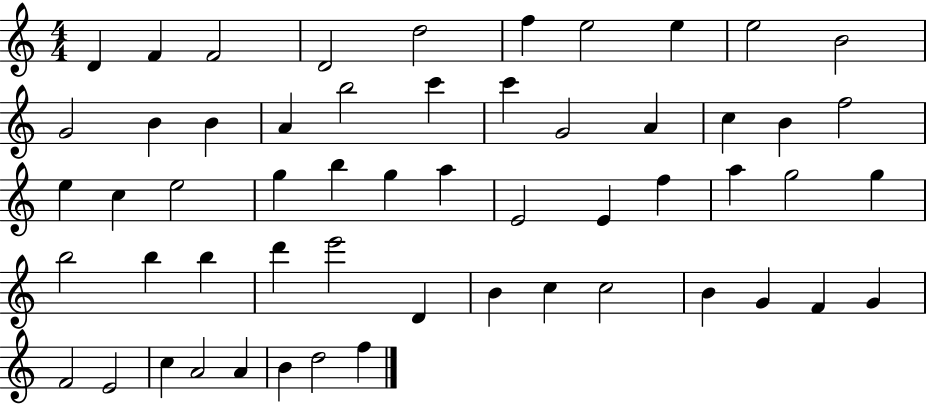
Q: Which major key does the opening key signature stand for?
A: C major